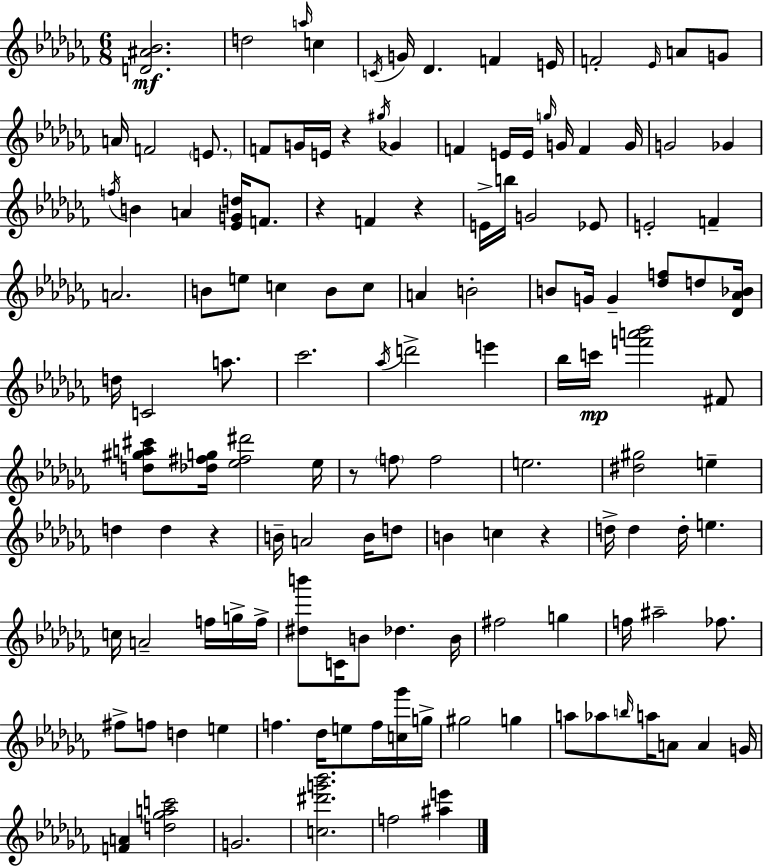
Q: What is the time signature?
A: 6/8